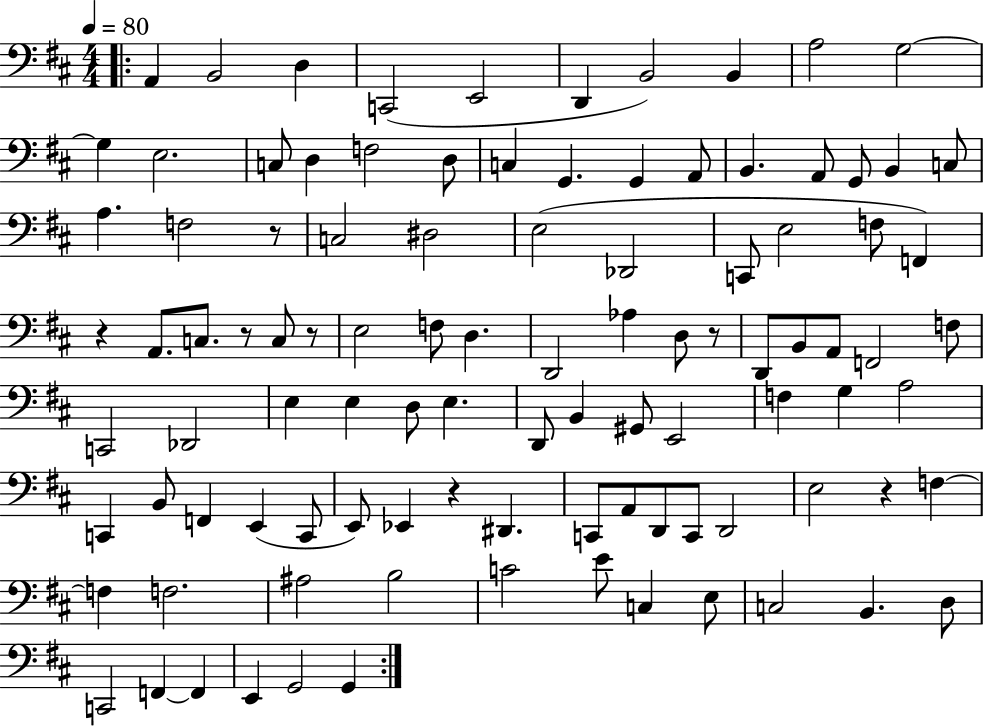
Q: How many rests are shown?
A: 7